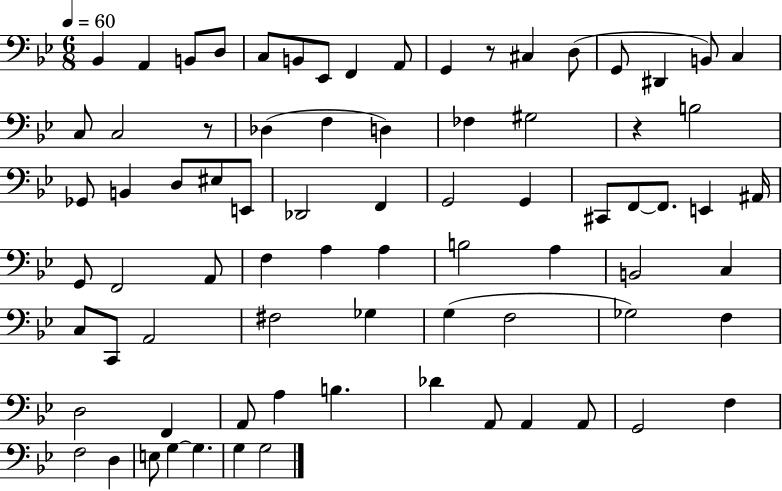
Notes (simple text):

Bb2/q A2/q B2/e D3/e C3/e B2/e Eb2/e F2/q A2/e G2/q R/e C#3/q D3/e G2/e D#2/q B2/e C3/q C3/e C3/h R/e Db3/q F3/q D3/q Fb3/q G#3/h R/q B3/h Gb2/e B2/q D3/e E#3/e E2/e Db2/h F2/q G2/h G2/q C#2/e F2/e F2/e. E2/q A#2/s G2/e F2/h A2/e F3/q A3/q A3/q B3/h A3/q B2/h C3/q C3/e C2/e A2/h F#3/h Gb3/q G3/q F3/h Gb3/h F3/q D3/h F2/q A2/e A3/q B3/q. Db4/q A2/e A2/q A2/e G2/h F3/q F3/h D3/q E3/e G3/q G3/q. G3/q G3/h